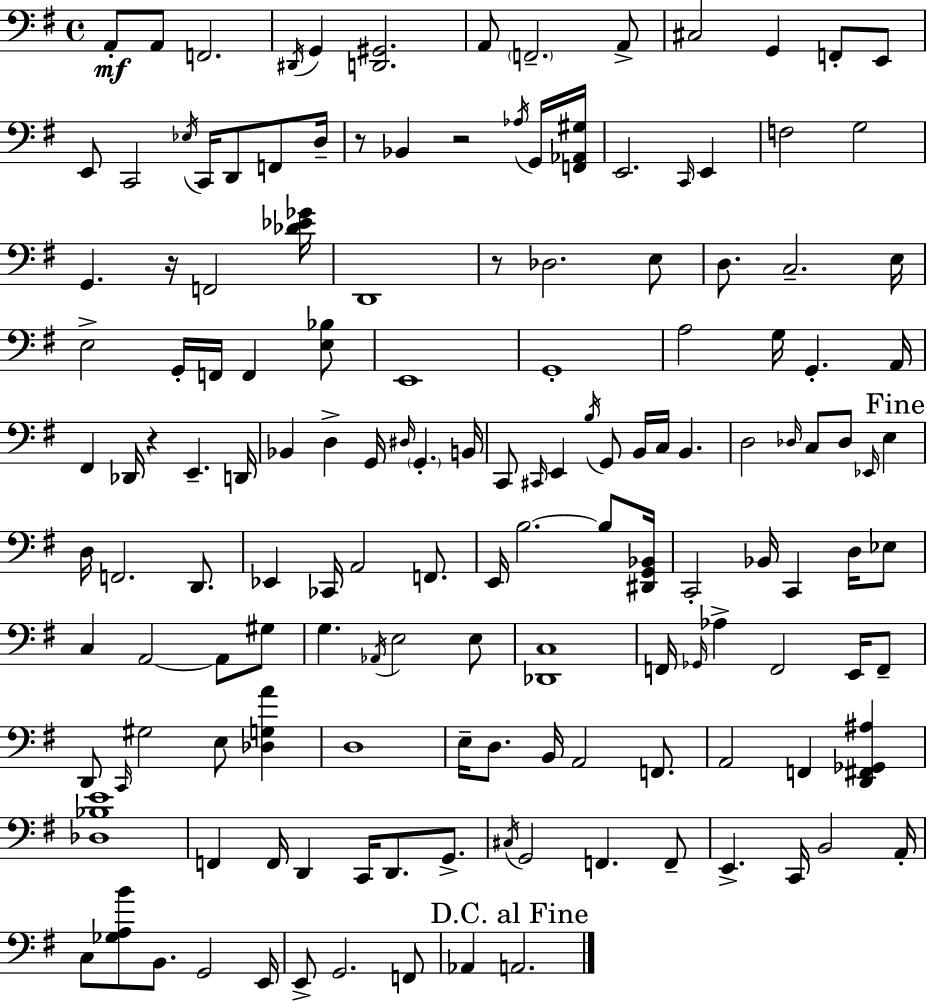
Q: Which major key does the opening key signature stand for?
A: G major